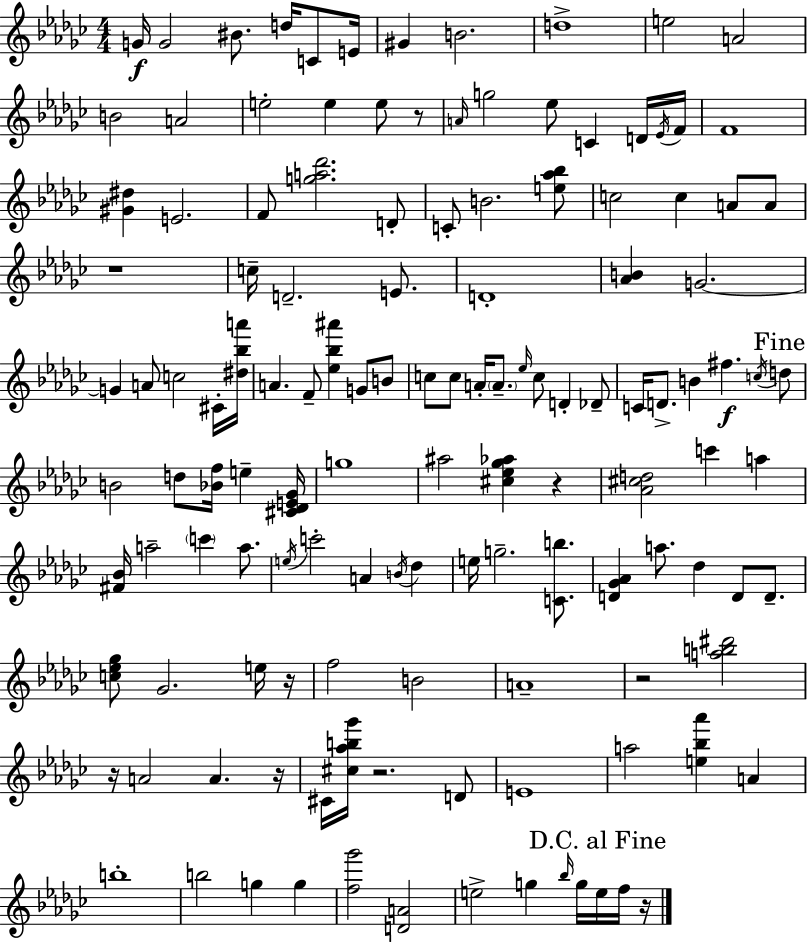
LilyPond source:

{
  \clef treble
  \numericTimeSignature
  \time 4/4
  \key ees \minor
  g'16\f g'2 bis'8. d''16 c'8 e'16 | gis'4 b'2. | d''1-> | e''2 a'2 | \break b'2 a'2 | e''2-. e''4 e''8 r8 | \grace { a'16 } g''2 ees''8 c'4 d'16 \acciaccatura { ees'16 } f'16 | f'1 | \break <gis' dis''>4 e'2. | f'8 <g'' a'' des'''>2. d'8-. | c'8-. b'2. <e'' aes'' bes''>8 | c''2 c''4 a'8 a'8 | \break r1 | c''16-- d'2.-- e'8. | d'1-. | <aes' b'>4 g'2.~ | \break g'4 a'8 c''2 cis'16-. <dis'' bes'' a'''>16 | a'4. f'8-- <ees'' bes'' ais'''>4 g'8 b'8 | c''8 c''8 a'16-. \parenthesize a'8.-- \grace { ees''16 } c''8 d'4-. des'8-- | c'16 d'8.-> b'4 fis''4.\f \acciaccatura { c''16 } d''8 | \break \once \override Score.RehearsalMark.break-visibility = #begin-of-line-invisible \once \override Score.RehearsalMark.self-alignment-X = #RIGHT \mark "Fine" b'2 d''8 <bes' f''>16 e''4-- <cis' des' e' ges'>16 | g''1 | ais''2 <cis'' ees'' ges'' aes''>4 r4 | <aes' cis'' d''>2 c'''4 a''4 | \break <fis' bes'>16 a''2-- \parenthesize c'''4 a''8. | \acciaccatura { e''16 } c'''2-. a'4 \acciaccatura { b'16 } des''4 | e''16 g''2.-- <c' b''>8. | <d' ges' aes'>4 a''8. des''4 d'8 d'8.-- | \break <c'' ees'' ges''>8 ges'2. e''16 r16 | f''2 b'2 | a'1-- | r2 <a'' b'' dis'''>2 | \break r16 a'2 a'4. r16 | cis'16 <cis'' aes'' b'' ges'''>16 r2. d'8 | e'1 | a''2 <e'' bes'' aes'''>4 a'4 | \break b''1-. | b''2 g''4 g''4 | <f'' ges'''>2 <d' a'>2 | e''2-> g''4 \grace { bes''16 } g''16 e''16 f''16 r16 | \break \once \override Score.RehearsalMark.break-visibility = #begin-of-line-invisible \once \override Score.RehearsalMark.self-alignment-X = #RIGHT \mark "D.C. al Fine" \bar "|."
}